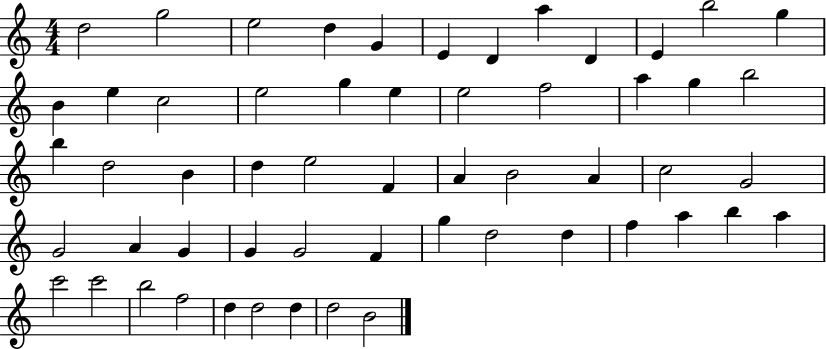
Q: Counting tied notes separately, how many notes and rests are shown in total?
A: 56